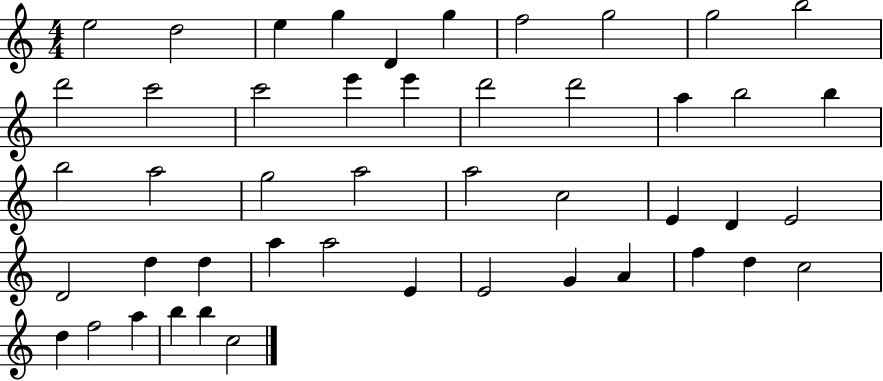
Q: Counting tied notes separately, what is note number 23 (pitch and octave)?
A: G5